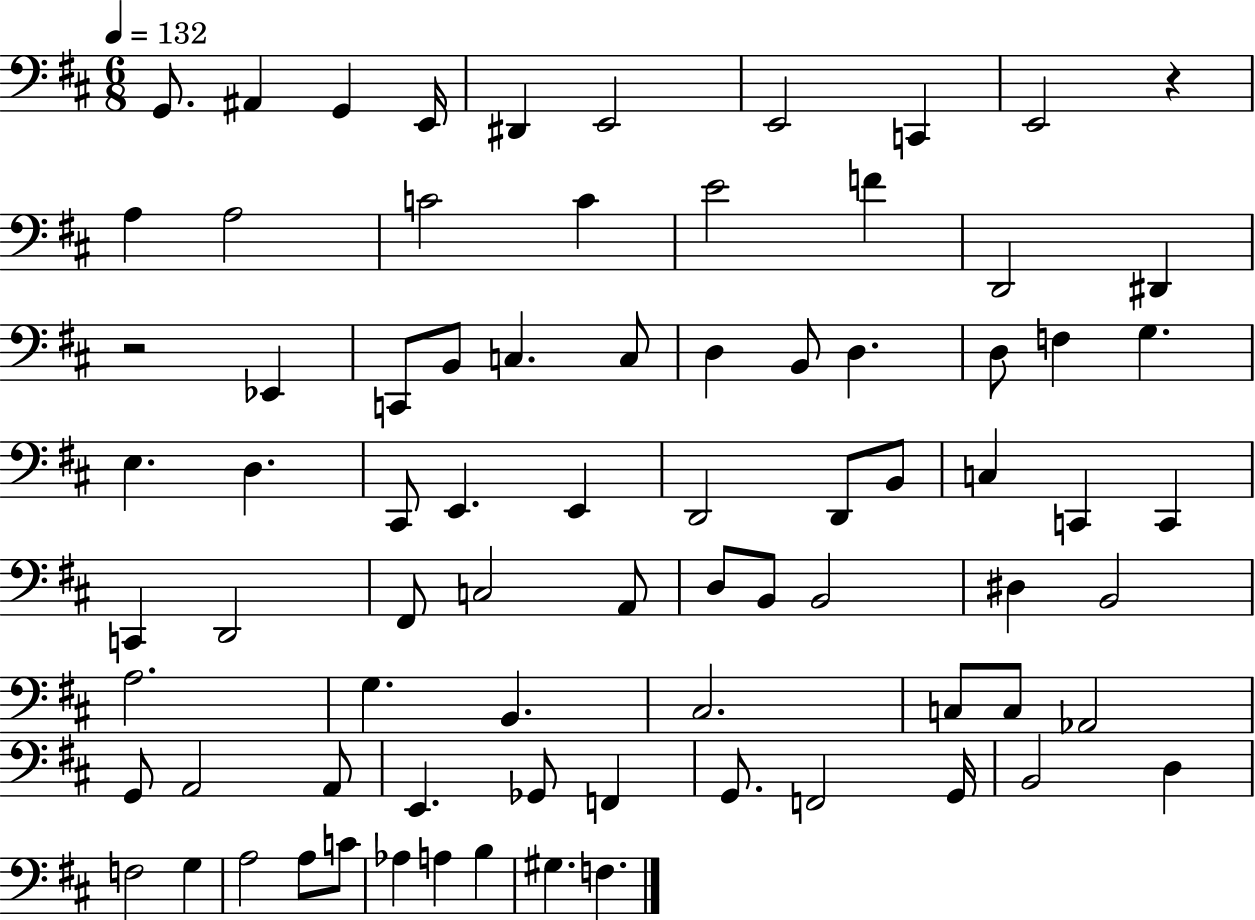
X:1
T:
M:6/8
L:1/8
Q:1/4=132
K:D clef=bass
G,,3/2 ^A,,2 G,,2 E,,/2 | ^D,,2 E,,4 | E,,4 =C,,2 | E,,4 z2 |
A,2 A,4 | =C4 =C2 | E4 =F2 | D,,4 ^D,,2 |
z4 _E,,2 | =C,, B,, =C,3 =C, | D,2 B,, D,3 | D, =F,2 G,3 |
E,3 D,3 | C,, E,,3 E,,2 | D,,4 D,, B,, | =C,2 =C,,2 =C,,2 |
=C,,2 D,,4 | F,, =C,4 A,, | D, B,, B,,4 | ^D,2 B,,4 |
A,6 | G,3 B,,3 | C,6 | =C, =C, _A,,4 |
G,, A,,4 A,, | E,,3 _G,, =F,,2 | G,,3/2 =F,,4 G,,/2 | B,,4 D,2 |
=F,4 G,2 | A,4 A, =C | _A,2 =A,2 B,2 | ^G,3 =F,3 |]